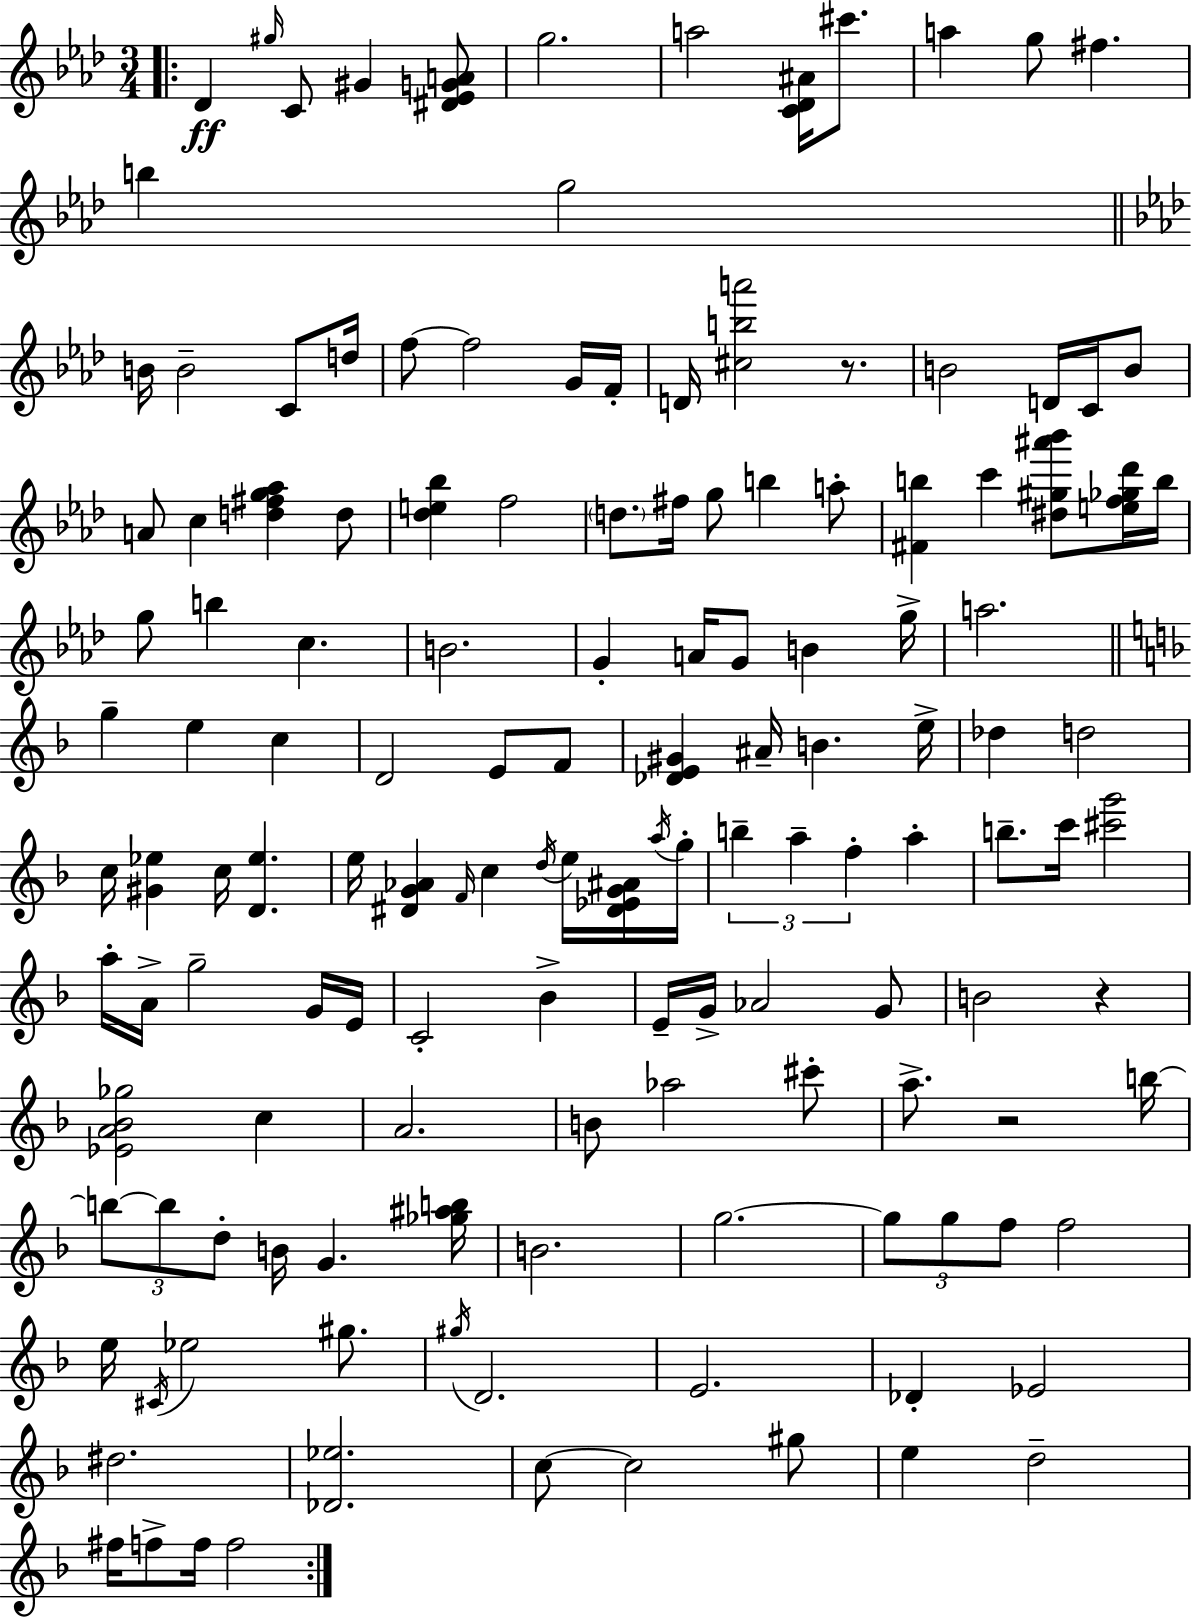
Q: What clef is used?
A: treble